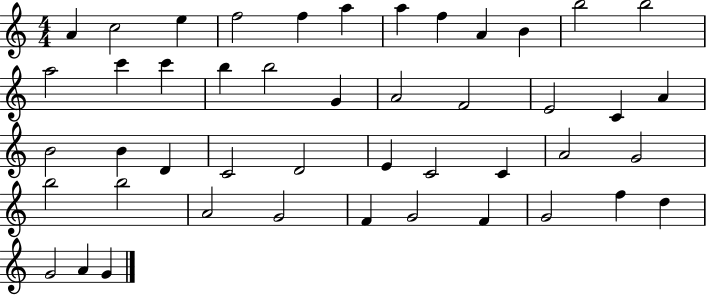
{
  \clef treble
  \numericTimeSignature
  \time 4/4
  \key c \major
  a'4 c''2 e''4 | f''2 f''4 a''4 | a''4 f''4 a'4 b'4 | b''2 b''2 | \break a''2 c'''4 c'''4 | b''4 b''2 g'4 | a'2 f'2 | e'2 c'4 a'4 | \break b'2 b'4 d'4 | c'2 d'2 | e'4 c'2 c'4 | a'2 g'2 | \break b''2 b''2 | a'2 g'2 | f'4 g'2 f'4 | g'2 f''4 d''4 | \break g'2 a'4 g'4 | \bar "|."
}